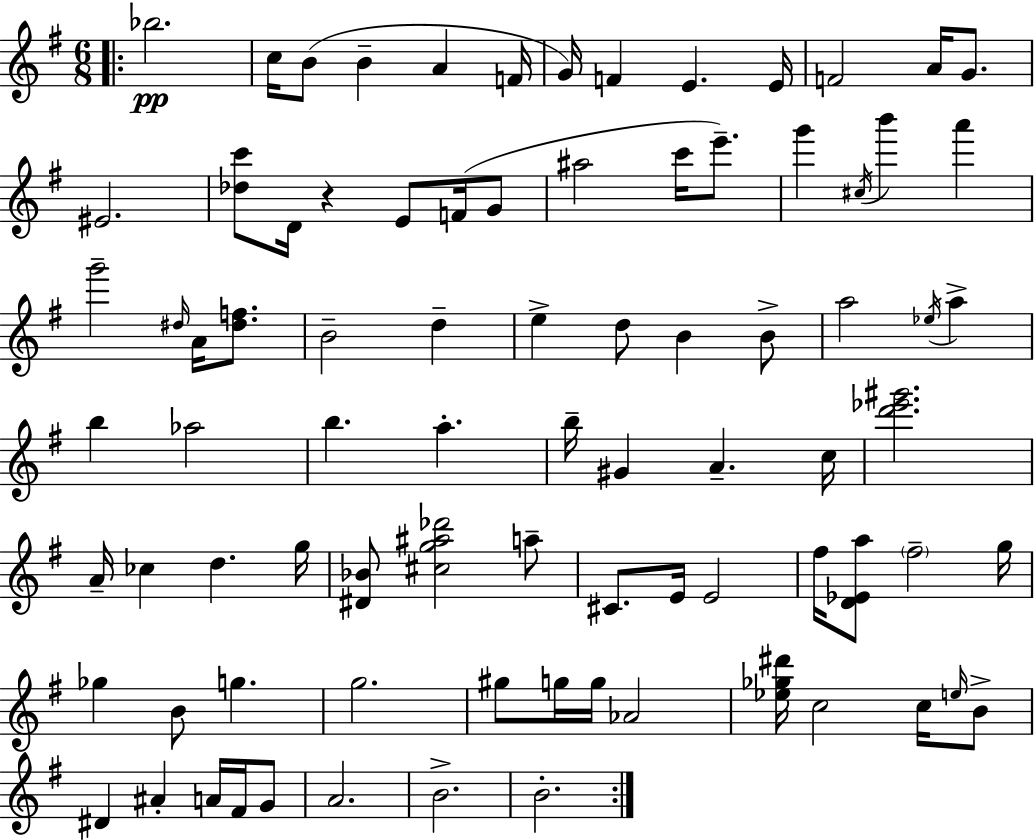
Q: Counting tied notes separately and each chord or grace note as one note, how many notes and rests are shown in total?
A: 84